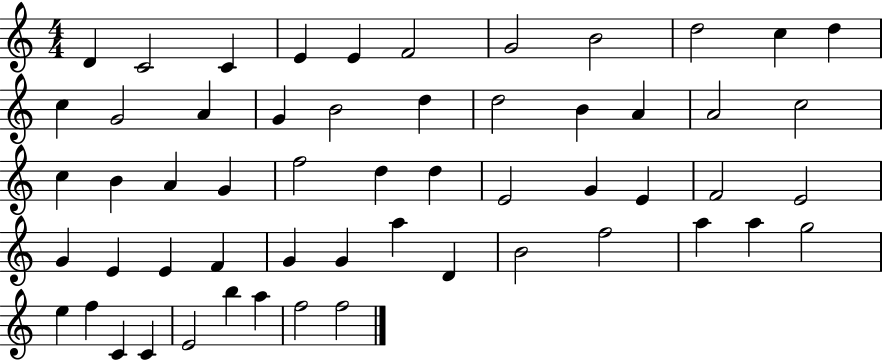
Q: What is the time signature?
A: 4/4